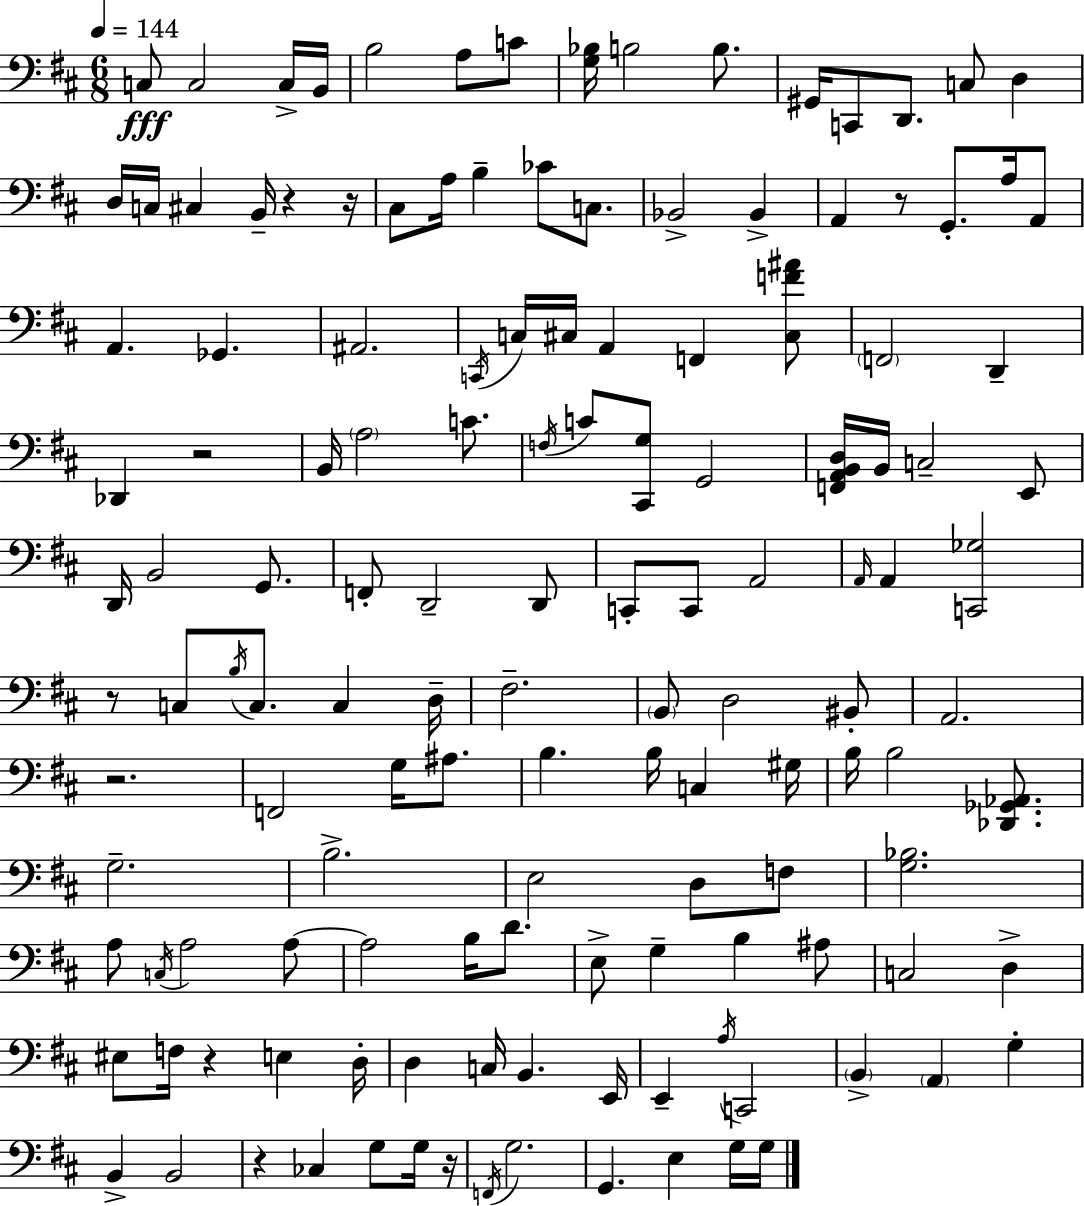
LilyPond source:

{
  \clef bass
  \numericTimeSignature
  \time 6/8
  \key d \major
  \tempo 4 = 144
  c8\fff c2 c16-> b,16 | b2 a8 c'8 | <g bes>16 b2 b8. | gis,16 c,8 d,8. c8 d4 | \break d16 c16 cis4 b,16-- r4 r16 | cis8 a16 b4-- ces'8 c8. | bes,2-> bes,4-> | a,4 r8 g,8.-. a16 a,8 | \break a,4. ges,4. | ais,2. | \acciaccatura { c,16 } c16 cis16 a,4 f,4 <cis f' ais'>8 | \parenthesize f,2 d,4-- | \break des,4 r2 | b,16 \parenthesize a2 c'8. | \acciaccatura { f16 } c'8 <cis, g>8 g,2 | <f, a, b, d>16 b,16 c2-- e,8 | \break d,16 b,2 g,8. | f,8-. d,2-- d,8 | c,8-. c,8 a,2 | \grace { a,16 } a,4 <c, ges>2 | \break r8 c8 \acciaccatura { b16 } c8. c4 d16-- | fis2.-- | \parenthesize b,8 d2 bis,8-. | a,2. | \break r2. | f,2 g16 ais8. | b4. b16 c4 gis16 | b16 b2 <des, ges, aes,>8. | \break g2.-- | b2.-> | e2 d8 f8 | <g bes>2. | \break a8 \acciaccatura { c16 } a2 a8~ | a2 b16 d'8. | e8-> g4-- b4 ais8 | c2 d4-> | \break eis8 f16 r4 e4 d16-. | d4 c16 b,4. e,16 | e,4-- \acciaccatura { a16 } c,2 | \parenthesize b,4-> \parenthesize a,4 g4-. | \break b,4-> b,2 | r4 ces4 g8 g16 r16 | \acciaccatura { f,16 } g2. | g,4. e4 g16 g16 | \break \bar "|."
}